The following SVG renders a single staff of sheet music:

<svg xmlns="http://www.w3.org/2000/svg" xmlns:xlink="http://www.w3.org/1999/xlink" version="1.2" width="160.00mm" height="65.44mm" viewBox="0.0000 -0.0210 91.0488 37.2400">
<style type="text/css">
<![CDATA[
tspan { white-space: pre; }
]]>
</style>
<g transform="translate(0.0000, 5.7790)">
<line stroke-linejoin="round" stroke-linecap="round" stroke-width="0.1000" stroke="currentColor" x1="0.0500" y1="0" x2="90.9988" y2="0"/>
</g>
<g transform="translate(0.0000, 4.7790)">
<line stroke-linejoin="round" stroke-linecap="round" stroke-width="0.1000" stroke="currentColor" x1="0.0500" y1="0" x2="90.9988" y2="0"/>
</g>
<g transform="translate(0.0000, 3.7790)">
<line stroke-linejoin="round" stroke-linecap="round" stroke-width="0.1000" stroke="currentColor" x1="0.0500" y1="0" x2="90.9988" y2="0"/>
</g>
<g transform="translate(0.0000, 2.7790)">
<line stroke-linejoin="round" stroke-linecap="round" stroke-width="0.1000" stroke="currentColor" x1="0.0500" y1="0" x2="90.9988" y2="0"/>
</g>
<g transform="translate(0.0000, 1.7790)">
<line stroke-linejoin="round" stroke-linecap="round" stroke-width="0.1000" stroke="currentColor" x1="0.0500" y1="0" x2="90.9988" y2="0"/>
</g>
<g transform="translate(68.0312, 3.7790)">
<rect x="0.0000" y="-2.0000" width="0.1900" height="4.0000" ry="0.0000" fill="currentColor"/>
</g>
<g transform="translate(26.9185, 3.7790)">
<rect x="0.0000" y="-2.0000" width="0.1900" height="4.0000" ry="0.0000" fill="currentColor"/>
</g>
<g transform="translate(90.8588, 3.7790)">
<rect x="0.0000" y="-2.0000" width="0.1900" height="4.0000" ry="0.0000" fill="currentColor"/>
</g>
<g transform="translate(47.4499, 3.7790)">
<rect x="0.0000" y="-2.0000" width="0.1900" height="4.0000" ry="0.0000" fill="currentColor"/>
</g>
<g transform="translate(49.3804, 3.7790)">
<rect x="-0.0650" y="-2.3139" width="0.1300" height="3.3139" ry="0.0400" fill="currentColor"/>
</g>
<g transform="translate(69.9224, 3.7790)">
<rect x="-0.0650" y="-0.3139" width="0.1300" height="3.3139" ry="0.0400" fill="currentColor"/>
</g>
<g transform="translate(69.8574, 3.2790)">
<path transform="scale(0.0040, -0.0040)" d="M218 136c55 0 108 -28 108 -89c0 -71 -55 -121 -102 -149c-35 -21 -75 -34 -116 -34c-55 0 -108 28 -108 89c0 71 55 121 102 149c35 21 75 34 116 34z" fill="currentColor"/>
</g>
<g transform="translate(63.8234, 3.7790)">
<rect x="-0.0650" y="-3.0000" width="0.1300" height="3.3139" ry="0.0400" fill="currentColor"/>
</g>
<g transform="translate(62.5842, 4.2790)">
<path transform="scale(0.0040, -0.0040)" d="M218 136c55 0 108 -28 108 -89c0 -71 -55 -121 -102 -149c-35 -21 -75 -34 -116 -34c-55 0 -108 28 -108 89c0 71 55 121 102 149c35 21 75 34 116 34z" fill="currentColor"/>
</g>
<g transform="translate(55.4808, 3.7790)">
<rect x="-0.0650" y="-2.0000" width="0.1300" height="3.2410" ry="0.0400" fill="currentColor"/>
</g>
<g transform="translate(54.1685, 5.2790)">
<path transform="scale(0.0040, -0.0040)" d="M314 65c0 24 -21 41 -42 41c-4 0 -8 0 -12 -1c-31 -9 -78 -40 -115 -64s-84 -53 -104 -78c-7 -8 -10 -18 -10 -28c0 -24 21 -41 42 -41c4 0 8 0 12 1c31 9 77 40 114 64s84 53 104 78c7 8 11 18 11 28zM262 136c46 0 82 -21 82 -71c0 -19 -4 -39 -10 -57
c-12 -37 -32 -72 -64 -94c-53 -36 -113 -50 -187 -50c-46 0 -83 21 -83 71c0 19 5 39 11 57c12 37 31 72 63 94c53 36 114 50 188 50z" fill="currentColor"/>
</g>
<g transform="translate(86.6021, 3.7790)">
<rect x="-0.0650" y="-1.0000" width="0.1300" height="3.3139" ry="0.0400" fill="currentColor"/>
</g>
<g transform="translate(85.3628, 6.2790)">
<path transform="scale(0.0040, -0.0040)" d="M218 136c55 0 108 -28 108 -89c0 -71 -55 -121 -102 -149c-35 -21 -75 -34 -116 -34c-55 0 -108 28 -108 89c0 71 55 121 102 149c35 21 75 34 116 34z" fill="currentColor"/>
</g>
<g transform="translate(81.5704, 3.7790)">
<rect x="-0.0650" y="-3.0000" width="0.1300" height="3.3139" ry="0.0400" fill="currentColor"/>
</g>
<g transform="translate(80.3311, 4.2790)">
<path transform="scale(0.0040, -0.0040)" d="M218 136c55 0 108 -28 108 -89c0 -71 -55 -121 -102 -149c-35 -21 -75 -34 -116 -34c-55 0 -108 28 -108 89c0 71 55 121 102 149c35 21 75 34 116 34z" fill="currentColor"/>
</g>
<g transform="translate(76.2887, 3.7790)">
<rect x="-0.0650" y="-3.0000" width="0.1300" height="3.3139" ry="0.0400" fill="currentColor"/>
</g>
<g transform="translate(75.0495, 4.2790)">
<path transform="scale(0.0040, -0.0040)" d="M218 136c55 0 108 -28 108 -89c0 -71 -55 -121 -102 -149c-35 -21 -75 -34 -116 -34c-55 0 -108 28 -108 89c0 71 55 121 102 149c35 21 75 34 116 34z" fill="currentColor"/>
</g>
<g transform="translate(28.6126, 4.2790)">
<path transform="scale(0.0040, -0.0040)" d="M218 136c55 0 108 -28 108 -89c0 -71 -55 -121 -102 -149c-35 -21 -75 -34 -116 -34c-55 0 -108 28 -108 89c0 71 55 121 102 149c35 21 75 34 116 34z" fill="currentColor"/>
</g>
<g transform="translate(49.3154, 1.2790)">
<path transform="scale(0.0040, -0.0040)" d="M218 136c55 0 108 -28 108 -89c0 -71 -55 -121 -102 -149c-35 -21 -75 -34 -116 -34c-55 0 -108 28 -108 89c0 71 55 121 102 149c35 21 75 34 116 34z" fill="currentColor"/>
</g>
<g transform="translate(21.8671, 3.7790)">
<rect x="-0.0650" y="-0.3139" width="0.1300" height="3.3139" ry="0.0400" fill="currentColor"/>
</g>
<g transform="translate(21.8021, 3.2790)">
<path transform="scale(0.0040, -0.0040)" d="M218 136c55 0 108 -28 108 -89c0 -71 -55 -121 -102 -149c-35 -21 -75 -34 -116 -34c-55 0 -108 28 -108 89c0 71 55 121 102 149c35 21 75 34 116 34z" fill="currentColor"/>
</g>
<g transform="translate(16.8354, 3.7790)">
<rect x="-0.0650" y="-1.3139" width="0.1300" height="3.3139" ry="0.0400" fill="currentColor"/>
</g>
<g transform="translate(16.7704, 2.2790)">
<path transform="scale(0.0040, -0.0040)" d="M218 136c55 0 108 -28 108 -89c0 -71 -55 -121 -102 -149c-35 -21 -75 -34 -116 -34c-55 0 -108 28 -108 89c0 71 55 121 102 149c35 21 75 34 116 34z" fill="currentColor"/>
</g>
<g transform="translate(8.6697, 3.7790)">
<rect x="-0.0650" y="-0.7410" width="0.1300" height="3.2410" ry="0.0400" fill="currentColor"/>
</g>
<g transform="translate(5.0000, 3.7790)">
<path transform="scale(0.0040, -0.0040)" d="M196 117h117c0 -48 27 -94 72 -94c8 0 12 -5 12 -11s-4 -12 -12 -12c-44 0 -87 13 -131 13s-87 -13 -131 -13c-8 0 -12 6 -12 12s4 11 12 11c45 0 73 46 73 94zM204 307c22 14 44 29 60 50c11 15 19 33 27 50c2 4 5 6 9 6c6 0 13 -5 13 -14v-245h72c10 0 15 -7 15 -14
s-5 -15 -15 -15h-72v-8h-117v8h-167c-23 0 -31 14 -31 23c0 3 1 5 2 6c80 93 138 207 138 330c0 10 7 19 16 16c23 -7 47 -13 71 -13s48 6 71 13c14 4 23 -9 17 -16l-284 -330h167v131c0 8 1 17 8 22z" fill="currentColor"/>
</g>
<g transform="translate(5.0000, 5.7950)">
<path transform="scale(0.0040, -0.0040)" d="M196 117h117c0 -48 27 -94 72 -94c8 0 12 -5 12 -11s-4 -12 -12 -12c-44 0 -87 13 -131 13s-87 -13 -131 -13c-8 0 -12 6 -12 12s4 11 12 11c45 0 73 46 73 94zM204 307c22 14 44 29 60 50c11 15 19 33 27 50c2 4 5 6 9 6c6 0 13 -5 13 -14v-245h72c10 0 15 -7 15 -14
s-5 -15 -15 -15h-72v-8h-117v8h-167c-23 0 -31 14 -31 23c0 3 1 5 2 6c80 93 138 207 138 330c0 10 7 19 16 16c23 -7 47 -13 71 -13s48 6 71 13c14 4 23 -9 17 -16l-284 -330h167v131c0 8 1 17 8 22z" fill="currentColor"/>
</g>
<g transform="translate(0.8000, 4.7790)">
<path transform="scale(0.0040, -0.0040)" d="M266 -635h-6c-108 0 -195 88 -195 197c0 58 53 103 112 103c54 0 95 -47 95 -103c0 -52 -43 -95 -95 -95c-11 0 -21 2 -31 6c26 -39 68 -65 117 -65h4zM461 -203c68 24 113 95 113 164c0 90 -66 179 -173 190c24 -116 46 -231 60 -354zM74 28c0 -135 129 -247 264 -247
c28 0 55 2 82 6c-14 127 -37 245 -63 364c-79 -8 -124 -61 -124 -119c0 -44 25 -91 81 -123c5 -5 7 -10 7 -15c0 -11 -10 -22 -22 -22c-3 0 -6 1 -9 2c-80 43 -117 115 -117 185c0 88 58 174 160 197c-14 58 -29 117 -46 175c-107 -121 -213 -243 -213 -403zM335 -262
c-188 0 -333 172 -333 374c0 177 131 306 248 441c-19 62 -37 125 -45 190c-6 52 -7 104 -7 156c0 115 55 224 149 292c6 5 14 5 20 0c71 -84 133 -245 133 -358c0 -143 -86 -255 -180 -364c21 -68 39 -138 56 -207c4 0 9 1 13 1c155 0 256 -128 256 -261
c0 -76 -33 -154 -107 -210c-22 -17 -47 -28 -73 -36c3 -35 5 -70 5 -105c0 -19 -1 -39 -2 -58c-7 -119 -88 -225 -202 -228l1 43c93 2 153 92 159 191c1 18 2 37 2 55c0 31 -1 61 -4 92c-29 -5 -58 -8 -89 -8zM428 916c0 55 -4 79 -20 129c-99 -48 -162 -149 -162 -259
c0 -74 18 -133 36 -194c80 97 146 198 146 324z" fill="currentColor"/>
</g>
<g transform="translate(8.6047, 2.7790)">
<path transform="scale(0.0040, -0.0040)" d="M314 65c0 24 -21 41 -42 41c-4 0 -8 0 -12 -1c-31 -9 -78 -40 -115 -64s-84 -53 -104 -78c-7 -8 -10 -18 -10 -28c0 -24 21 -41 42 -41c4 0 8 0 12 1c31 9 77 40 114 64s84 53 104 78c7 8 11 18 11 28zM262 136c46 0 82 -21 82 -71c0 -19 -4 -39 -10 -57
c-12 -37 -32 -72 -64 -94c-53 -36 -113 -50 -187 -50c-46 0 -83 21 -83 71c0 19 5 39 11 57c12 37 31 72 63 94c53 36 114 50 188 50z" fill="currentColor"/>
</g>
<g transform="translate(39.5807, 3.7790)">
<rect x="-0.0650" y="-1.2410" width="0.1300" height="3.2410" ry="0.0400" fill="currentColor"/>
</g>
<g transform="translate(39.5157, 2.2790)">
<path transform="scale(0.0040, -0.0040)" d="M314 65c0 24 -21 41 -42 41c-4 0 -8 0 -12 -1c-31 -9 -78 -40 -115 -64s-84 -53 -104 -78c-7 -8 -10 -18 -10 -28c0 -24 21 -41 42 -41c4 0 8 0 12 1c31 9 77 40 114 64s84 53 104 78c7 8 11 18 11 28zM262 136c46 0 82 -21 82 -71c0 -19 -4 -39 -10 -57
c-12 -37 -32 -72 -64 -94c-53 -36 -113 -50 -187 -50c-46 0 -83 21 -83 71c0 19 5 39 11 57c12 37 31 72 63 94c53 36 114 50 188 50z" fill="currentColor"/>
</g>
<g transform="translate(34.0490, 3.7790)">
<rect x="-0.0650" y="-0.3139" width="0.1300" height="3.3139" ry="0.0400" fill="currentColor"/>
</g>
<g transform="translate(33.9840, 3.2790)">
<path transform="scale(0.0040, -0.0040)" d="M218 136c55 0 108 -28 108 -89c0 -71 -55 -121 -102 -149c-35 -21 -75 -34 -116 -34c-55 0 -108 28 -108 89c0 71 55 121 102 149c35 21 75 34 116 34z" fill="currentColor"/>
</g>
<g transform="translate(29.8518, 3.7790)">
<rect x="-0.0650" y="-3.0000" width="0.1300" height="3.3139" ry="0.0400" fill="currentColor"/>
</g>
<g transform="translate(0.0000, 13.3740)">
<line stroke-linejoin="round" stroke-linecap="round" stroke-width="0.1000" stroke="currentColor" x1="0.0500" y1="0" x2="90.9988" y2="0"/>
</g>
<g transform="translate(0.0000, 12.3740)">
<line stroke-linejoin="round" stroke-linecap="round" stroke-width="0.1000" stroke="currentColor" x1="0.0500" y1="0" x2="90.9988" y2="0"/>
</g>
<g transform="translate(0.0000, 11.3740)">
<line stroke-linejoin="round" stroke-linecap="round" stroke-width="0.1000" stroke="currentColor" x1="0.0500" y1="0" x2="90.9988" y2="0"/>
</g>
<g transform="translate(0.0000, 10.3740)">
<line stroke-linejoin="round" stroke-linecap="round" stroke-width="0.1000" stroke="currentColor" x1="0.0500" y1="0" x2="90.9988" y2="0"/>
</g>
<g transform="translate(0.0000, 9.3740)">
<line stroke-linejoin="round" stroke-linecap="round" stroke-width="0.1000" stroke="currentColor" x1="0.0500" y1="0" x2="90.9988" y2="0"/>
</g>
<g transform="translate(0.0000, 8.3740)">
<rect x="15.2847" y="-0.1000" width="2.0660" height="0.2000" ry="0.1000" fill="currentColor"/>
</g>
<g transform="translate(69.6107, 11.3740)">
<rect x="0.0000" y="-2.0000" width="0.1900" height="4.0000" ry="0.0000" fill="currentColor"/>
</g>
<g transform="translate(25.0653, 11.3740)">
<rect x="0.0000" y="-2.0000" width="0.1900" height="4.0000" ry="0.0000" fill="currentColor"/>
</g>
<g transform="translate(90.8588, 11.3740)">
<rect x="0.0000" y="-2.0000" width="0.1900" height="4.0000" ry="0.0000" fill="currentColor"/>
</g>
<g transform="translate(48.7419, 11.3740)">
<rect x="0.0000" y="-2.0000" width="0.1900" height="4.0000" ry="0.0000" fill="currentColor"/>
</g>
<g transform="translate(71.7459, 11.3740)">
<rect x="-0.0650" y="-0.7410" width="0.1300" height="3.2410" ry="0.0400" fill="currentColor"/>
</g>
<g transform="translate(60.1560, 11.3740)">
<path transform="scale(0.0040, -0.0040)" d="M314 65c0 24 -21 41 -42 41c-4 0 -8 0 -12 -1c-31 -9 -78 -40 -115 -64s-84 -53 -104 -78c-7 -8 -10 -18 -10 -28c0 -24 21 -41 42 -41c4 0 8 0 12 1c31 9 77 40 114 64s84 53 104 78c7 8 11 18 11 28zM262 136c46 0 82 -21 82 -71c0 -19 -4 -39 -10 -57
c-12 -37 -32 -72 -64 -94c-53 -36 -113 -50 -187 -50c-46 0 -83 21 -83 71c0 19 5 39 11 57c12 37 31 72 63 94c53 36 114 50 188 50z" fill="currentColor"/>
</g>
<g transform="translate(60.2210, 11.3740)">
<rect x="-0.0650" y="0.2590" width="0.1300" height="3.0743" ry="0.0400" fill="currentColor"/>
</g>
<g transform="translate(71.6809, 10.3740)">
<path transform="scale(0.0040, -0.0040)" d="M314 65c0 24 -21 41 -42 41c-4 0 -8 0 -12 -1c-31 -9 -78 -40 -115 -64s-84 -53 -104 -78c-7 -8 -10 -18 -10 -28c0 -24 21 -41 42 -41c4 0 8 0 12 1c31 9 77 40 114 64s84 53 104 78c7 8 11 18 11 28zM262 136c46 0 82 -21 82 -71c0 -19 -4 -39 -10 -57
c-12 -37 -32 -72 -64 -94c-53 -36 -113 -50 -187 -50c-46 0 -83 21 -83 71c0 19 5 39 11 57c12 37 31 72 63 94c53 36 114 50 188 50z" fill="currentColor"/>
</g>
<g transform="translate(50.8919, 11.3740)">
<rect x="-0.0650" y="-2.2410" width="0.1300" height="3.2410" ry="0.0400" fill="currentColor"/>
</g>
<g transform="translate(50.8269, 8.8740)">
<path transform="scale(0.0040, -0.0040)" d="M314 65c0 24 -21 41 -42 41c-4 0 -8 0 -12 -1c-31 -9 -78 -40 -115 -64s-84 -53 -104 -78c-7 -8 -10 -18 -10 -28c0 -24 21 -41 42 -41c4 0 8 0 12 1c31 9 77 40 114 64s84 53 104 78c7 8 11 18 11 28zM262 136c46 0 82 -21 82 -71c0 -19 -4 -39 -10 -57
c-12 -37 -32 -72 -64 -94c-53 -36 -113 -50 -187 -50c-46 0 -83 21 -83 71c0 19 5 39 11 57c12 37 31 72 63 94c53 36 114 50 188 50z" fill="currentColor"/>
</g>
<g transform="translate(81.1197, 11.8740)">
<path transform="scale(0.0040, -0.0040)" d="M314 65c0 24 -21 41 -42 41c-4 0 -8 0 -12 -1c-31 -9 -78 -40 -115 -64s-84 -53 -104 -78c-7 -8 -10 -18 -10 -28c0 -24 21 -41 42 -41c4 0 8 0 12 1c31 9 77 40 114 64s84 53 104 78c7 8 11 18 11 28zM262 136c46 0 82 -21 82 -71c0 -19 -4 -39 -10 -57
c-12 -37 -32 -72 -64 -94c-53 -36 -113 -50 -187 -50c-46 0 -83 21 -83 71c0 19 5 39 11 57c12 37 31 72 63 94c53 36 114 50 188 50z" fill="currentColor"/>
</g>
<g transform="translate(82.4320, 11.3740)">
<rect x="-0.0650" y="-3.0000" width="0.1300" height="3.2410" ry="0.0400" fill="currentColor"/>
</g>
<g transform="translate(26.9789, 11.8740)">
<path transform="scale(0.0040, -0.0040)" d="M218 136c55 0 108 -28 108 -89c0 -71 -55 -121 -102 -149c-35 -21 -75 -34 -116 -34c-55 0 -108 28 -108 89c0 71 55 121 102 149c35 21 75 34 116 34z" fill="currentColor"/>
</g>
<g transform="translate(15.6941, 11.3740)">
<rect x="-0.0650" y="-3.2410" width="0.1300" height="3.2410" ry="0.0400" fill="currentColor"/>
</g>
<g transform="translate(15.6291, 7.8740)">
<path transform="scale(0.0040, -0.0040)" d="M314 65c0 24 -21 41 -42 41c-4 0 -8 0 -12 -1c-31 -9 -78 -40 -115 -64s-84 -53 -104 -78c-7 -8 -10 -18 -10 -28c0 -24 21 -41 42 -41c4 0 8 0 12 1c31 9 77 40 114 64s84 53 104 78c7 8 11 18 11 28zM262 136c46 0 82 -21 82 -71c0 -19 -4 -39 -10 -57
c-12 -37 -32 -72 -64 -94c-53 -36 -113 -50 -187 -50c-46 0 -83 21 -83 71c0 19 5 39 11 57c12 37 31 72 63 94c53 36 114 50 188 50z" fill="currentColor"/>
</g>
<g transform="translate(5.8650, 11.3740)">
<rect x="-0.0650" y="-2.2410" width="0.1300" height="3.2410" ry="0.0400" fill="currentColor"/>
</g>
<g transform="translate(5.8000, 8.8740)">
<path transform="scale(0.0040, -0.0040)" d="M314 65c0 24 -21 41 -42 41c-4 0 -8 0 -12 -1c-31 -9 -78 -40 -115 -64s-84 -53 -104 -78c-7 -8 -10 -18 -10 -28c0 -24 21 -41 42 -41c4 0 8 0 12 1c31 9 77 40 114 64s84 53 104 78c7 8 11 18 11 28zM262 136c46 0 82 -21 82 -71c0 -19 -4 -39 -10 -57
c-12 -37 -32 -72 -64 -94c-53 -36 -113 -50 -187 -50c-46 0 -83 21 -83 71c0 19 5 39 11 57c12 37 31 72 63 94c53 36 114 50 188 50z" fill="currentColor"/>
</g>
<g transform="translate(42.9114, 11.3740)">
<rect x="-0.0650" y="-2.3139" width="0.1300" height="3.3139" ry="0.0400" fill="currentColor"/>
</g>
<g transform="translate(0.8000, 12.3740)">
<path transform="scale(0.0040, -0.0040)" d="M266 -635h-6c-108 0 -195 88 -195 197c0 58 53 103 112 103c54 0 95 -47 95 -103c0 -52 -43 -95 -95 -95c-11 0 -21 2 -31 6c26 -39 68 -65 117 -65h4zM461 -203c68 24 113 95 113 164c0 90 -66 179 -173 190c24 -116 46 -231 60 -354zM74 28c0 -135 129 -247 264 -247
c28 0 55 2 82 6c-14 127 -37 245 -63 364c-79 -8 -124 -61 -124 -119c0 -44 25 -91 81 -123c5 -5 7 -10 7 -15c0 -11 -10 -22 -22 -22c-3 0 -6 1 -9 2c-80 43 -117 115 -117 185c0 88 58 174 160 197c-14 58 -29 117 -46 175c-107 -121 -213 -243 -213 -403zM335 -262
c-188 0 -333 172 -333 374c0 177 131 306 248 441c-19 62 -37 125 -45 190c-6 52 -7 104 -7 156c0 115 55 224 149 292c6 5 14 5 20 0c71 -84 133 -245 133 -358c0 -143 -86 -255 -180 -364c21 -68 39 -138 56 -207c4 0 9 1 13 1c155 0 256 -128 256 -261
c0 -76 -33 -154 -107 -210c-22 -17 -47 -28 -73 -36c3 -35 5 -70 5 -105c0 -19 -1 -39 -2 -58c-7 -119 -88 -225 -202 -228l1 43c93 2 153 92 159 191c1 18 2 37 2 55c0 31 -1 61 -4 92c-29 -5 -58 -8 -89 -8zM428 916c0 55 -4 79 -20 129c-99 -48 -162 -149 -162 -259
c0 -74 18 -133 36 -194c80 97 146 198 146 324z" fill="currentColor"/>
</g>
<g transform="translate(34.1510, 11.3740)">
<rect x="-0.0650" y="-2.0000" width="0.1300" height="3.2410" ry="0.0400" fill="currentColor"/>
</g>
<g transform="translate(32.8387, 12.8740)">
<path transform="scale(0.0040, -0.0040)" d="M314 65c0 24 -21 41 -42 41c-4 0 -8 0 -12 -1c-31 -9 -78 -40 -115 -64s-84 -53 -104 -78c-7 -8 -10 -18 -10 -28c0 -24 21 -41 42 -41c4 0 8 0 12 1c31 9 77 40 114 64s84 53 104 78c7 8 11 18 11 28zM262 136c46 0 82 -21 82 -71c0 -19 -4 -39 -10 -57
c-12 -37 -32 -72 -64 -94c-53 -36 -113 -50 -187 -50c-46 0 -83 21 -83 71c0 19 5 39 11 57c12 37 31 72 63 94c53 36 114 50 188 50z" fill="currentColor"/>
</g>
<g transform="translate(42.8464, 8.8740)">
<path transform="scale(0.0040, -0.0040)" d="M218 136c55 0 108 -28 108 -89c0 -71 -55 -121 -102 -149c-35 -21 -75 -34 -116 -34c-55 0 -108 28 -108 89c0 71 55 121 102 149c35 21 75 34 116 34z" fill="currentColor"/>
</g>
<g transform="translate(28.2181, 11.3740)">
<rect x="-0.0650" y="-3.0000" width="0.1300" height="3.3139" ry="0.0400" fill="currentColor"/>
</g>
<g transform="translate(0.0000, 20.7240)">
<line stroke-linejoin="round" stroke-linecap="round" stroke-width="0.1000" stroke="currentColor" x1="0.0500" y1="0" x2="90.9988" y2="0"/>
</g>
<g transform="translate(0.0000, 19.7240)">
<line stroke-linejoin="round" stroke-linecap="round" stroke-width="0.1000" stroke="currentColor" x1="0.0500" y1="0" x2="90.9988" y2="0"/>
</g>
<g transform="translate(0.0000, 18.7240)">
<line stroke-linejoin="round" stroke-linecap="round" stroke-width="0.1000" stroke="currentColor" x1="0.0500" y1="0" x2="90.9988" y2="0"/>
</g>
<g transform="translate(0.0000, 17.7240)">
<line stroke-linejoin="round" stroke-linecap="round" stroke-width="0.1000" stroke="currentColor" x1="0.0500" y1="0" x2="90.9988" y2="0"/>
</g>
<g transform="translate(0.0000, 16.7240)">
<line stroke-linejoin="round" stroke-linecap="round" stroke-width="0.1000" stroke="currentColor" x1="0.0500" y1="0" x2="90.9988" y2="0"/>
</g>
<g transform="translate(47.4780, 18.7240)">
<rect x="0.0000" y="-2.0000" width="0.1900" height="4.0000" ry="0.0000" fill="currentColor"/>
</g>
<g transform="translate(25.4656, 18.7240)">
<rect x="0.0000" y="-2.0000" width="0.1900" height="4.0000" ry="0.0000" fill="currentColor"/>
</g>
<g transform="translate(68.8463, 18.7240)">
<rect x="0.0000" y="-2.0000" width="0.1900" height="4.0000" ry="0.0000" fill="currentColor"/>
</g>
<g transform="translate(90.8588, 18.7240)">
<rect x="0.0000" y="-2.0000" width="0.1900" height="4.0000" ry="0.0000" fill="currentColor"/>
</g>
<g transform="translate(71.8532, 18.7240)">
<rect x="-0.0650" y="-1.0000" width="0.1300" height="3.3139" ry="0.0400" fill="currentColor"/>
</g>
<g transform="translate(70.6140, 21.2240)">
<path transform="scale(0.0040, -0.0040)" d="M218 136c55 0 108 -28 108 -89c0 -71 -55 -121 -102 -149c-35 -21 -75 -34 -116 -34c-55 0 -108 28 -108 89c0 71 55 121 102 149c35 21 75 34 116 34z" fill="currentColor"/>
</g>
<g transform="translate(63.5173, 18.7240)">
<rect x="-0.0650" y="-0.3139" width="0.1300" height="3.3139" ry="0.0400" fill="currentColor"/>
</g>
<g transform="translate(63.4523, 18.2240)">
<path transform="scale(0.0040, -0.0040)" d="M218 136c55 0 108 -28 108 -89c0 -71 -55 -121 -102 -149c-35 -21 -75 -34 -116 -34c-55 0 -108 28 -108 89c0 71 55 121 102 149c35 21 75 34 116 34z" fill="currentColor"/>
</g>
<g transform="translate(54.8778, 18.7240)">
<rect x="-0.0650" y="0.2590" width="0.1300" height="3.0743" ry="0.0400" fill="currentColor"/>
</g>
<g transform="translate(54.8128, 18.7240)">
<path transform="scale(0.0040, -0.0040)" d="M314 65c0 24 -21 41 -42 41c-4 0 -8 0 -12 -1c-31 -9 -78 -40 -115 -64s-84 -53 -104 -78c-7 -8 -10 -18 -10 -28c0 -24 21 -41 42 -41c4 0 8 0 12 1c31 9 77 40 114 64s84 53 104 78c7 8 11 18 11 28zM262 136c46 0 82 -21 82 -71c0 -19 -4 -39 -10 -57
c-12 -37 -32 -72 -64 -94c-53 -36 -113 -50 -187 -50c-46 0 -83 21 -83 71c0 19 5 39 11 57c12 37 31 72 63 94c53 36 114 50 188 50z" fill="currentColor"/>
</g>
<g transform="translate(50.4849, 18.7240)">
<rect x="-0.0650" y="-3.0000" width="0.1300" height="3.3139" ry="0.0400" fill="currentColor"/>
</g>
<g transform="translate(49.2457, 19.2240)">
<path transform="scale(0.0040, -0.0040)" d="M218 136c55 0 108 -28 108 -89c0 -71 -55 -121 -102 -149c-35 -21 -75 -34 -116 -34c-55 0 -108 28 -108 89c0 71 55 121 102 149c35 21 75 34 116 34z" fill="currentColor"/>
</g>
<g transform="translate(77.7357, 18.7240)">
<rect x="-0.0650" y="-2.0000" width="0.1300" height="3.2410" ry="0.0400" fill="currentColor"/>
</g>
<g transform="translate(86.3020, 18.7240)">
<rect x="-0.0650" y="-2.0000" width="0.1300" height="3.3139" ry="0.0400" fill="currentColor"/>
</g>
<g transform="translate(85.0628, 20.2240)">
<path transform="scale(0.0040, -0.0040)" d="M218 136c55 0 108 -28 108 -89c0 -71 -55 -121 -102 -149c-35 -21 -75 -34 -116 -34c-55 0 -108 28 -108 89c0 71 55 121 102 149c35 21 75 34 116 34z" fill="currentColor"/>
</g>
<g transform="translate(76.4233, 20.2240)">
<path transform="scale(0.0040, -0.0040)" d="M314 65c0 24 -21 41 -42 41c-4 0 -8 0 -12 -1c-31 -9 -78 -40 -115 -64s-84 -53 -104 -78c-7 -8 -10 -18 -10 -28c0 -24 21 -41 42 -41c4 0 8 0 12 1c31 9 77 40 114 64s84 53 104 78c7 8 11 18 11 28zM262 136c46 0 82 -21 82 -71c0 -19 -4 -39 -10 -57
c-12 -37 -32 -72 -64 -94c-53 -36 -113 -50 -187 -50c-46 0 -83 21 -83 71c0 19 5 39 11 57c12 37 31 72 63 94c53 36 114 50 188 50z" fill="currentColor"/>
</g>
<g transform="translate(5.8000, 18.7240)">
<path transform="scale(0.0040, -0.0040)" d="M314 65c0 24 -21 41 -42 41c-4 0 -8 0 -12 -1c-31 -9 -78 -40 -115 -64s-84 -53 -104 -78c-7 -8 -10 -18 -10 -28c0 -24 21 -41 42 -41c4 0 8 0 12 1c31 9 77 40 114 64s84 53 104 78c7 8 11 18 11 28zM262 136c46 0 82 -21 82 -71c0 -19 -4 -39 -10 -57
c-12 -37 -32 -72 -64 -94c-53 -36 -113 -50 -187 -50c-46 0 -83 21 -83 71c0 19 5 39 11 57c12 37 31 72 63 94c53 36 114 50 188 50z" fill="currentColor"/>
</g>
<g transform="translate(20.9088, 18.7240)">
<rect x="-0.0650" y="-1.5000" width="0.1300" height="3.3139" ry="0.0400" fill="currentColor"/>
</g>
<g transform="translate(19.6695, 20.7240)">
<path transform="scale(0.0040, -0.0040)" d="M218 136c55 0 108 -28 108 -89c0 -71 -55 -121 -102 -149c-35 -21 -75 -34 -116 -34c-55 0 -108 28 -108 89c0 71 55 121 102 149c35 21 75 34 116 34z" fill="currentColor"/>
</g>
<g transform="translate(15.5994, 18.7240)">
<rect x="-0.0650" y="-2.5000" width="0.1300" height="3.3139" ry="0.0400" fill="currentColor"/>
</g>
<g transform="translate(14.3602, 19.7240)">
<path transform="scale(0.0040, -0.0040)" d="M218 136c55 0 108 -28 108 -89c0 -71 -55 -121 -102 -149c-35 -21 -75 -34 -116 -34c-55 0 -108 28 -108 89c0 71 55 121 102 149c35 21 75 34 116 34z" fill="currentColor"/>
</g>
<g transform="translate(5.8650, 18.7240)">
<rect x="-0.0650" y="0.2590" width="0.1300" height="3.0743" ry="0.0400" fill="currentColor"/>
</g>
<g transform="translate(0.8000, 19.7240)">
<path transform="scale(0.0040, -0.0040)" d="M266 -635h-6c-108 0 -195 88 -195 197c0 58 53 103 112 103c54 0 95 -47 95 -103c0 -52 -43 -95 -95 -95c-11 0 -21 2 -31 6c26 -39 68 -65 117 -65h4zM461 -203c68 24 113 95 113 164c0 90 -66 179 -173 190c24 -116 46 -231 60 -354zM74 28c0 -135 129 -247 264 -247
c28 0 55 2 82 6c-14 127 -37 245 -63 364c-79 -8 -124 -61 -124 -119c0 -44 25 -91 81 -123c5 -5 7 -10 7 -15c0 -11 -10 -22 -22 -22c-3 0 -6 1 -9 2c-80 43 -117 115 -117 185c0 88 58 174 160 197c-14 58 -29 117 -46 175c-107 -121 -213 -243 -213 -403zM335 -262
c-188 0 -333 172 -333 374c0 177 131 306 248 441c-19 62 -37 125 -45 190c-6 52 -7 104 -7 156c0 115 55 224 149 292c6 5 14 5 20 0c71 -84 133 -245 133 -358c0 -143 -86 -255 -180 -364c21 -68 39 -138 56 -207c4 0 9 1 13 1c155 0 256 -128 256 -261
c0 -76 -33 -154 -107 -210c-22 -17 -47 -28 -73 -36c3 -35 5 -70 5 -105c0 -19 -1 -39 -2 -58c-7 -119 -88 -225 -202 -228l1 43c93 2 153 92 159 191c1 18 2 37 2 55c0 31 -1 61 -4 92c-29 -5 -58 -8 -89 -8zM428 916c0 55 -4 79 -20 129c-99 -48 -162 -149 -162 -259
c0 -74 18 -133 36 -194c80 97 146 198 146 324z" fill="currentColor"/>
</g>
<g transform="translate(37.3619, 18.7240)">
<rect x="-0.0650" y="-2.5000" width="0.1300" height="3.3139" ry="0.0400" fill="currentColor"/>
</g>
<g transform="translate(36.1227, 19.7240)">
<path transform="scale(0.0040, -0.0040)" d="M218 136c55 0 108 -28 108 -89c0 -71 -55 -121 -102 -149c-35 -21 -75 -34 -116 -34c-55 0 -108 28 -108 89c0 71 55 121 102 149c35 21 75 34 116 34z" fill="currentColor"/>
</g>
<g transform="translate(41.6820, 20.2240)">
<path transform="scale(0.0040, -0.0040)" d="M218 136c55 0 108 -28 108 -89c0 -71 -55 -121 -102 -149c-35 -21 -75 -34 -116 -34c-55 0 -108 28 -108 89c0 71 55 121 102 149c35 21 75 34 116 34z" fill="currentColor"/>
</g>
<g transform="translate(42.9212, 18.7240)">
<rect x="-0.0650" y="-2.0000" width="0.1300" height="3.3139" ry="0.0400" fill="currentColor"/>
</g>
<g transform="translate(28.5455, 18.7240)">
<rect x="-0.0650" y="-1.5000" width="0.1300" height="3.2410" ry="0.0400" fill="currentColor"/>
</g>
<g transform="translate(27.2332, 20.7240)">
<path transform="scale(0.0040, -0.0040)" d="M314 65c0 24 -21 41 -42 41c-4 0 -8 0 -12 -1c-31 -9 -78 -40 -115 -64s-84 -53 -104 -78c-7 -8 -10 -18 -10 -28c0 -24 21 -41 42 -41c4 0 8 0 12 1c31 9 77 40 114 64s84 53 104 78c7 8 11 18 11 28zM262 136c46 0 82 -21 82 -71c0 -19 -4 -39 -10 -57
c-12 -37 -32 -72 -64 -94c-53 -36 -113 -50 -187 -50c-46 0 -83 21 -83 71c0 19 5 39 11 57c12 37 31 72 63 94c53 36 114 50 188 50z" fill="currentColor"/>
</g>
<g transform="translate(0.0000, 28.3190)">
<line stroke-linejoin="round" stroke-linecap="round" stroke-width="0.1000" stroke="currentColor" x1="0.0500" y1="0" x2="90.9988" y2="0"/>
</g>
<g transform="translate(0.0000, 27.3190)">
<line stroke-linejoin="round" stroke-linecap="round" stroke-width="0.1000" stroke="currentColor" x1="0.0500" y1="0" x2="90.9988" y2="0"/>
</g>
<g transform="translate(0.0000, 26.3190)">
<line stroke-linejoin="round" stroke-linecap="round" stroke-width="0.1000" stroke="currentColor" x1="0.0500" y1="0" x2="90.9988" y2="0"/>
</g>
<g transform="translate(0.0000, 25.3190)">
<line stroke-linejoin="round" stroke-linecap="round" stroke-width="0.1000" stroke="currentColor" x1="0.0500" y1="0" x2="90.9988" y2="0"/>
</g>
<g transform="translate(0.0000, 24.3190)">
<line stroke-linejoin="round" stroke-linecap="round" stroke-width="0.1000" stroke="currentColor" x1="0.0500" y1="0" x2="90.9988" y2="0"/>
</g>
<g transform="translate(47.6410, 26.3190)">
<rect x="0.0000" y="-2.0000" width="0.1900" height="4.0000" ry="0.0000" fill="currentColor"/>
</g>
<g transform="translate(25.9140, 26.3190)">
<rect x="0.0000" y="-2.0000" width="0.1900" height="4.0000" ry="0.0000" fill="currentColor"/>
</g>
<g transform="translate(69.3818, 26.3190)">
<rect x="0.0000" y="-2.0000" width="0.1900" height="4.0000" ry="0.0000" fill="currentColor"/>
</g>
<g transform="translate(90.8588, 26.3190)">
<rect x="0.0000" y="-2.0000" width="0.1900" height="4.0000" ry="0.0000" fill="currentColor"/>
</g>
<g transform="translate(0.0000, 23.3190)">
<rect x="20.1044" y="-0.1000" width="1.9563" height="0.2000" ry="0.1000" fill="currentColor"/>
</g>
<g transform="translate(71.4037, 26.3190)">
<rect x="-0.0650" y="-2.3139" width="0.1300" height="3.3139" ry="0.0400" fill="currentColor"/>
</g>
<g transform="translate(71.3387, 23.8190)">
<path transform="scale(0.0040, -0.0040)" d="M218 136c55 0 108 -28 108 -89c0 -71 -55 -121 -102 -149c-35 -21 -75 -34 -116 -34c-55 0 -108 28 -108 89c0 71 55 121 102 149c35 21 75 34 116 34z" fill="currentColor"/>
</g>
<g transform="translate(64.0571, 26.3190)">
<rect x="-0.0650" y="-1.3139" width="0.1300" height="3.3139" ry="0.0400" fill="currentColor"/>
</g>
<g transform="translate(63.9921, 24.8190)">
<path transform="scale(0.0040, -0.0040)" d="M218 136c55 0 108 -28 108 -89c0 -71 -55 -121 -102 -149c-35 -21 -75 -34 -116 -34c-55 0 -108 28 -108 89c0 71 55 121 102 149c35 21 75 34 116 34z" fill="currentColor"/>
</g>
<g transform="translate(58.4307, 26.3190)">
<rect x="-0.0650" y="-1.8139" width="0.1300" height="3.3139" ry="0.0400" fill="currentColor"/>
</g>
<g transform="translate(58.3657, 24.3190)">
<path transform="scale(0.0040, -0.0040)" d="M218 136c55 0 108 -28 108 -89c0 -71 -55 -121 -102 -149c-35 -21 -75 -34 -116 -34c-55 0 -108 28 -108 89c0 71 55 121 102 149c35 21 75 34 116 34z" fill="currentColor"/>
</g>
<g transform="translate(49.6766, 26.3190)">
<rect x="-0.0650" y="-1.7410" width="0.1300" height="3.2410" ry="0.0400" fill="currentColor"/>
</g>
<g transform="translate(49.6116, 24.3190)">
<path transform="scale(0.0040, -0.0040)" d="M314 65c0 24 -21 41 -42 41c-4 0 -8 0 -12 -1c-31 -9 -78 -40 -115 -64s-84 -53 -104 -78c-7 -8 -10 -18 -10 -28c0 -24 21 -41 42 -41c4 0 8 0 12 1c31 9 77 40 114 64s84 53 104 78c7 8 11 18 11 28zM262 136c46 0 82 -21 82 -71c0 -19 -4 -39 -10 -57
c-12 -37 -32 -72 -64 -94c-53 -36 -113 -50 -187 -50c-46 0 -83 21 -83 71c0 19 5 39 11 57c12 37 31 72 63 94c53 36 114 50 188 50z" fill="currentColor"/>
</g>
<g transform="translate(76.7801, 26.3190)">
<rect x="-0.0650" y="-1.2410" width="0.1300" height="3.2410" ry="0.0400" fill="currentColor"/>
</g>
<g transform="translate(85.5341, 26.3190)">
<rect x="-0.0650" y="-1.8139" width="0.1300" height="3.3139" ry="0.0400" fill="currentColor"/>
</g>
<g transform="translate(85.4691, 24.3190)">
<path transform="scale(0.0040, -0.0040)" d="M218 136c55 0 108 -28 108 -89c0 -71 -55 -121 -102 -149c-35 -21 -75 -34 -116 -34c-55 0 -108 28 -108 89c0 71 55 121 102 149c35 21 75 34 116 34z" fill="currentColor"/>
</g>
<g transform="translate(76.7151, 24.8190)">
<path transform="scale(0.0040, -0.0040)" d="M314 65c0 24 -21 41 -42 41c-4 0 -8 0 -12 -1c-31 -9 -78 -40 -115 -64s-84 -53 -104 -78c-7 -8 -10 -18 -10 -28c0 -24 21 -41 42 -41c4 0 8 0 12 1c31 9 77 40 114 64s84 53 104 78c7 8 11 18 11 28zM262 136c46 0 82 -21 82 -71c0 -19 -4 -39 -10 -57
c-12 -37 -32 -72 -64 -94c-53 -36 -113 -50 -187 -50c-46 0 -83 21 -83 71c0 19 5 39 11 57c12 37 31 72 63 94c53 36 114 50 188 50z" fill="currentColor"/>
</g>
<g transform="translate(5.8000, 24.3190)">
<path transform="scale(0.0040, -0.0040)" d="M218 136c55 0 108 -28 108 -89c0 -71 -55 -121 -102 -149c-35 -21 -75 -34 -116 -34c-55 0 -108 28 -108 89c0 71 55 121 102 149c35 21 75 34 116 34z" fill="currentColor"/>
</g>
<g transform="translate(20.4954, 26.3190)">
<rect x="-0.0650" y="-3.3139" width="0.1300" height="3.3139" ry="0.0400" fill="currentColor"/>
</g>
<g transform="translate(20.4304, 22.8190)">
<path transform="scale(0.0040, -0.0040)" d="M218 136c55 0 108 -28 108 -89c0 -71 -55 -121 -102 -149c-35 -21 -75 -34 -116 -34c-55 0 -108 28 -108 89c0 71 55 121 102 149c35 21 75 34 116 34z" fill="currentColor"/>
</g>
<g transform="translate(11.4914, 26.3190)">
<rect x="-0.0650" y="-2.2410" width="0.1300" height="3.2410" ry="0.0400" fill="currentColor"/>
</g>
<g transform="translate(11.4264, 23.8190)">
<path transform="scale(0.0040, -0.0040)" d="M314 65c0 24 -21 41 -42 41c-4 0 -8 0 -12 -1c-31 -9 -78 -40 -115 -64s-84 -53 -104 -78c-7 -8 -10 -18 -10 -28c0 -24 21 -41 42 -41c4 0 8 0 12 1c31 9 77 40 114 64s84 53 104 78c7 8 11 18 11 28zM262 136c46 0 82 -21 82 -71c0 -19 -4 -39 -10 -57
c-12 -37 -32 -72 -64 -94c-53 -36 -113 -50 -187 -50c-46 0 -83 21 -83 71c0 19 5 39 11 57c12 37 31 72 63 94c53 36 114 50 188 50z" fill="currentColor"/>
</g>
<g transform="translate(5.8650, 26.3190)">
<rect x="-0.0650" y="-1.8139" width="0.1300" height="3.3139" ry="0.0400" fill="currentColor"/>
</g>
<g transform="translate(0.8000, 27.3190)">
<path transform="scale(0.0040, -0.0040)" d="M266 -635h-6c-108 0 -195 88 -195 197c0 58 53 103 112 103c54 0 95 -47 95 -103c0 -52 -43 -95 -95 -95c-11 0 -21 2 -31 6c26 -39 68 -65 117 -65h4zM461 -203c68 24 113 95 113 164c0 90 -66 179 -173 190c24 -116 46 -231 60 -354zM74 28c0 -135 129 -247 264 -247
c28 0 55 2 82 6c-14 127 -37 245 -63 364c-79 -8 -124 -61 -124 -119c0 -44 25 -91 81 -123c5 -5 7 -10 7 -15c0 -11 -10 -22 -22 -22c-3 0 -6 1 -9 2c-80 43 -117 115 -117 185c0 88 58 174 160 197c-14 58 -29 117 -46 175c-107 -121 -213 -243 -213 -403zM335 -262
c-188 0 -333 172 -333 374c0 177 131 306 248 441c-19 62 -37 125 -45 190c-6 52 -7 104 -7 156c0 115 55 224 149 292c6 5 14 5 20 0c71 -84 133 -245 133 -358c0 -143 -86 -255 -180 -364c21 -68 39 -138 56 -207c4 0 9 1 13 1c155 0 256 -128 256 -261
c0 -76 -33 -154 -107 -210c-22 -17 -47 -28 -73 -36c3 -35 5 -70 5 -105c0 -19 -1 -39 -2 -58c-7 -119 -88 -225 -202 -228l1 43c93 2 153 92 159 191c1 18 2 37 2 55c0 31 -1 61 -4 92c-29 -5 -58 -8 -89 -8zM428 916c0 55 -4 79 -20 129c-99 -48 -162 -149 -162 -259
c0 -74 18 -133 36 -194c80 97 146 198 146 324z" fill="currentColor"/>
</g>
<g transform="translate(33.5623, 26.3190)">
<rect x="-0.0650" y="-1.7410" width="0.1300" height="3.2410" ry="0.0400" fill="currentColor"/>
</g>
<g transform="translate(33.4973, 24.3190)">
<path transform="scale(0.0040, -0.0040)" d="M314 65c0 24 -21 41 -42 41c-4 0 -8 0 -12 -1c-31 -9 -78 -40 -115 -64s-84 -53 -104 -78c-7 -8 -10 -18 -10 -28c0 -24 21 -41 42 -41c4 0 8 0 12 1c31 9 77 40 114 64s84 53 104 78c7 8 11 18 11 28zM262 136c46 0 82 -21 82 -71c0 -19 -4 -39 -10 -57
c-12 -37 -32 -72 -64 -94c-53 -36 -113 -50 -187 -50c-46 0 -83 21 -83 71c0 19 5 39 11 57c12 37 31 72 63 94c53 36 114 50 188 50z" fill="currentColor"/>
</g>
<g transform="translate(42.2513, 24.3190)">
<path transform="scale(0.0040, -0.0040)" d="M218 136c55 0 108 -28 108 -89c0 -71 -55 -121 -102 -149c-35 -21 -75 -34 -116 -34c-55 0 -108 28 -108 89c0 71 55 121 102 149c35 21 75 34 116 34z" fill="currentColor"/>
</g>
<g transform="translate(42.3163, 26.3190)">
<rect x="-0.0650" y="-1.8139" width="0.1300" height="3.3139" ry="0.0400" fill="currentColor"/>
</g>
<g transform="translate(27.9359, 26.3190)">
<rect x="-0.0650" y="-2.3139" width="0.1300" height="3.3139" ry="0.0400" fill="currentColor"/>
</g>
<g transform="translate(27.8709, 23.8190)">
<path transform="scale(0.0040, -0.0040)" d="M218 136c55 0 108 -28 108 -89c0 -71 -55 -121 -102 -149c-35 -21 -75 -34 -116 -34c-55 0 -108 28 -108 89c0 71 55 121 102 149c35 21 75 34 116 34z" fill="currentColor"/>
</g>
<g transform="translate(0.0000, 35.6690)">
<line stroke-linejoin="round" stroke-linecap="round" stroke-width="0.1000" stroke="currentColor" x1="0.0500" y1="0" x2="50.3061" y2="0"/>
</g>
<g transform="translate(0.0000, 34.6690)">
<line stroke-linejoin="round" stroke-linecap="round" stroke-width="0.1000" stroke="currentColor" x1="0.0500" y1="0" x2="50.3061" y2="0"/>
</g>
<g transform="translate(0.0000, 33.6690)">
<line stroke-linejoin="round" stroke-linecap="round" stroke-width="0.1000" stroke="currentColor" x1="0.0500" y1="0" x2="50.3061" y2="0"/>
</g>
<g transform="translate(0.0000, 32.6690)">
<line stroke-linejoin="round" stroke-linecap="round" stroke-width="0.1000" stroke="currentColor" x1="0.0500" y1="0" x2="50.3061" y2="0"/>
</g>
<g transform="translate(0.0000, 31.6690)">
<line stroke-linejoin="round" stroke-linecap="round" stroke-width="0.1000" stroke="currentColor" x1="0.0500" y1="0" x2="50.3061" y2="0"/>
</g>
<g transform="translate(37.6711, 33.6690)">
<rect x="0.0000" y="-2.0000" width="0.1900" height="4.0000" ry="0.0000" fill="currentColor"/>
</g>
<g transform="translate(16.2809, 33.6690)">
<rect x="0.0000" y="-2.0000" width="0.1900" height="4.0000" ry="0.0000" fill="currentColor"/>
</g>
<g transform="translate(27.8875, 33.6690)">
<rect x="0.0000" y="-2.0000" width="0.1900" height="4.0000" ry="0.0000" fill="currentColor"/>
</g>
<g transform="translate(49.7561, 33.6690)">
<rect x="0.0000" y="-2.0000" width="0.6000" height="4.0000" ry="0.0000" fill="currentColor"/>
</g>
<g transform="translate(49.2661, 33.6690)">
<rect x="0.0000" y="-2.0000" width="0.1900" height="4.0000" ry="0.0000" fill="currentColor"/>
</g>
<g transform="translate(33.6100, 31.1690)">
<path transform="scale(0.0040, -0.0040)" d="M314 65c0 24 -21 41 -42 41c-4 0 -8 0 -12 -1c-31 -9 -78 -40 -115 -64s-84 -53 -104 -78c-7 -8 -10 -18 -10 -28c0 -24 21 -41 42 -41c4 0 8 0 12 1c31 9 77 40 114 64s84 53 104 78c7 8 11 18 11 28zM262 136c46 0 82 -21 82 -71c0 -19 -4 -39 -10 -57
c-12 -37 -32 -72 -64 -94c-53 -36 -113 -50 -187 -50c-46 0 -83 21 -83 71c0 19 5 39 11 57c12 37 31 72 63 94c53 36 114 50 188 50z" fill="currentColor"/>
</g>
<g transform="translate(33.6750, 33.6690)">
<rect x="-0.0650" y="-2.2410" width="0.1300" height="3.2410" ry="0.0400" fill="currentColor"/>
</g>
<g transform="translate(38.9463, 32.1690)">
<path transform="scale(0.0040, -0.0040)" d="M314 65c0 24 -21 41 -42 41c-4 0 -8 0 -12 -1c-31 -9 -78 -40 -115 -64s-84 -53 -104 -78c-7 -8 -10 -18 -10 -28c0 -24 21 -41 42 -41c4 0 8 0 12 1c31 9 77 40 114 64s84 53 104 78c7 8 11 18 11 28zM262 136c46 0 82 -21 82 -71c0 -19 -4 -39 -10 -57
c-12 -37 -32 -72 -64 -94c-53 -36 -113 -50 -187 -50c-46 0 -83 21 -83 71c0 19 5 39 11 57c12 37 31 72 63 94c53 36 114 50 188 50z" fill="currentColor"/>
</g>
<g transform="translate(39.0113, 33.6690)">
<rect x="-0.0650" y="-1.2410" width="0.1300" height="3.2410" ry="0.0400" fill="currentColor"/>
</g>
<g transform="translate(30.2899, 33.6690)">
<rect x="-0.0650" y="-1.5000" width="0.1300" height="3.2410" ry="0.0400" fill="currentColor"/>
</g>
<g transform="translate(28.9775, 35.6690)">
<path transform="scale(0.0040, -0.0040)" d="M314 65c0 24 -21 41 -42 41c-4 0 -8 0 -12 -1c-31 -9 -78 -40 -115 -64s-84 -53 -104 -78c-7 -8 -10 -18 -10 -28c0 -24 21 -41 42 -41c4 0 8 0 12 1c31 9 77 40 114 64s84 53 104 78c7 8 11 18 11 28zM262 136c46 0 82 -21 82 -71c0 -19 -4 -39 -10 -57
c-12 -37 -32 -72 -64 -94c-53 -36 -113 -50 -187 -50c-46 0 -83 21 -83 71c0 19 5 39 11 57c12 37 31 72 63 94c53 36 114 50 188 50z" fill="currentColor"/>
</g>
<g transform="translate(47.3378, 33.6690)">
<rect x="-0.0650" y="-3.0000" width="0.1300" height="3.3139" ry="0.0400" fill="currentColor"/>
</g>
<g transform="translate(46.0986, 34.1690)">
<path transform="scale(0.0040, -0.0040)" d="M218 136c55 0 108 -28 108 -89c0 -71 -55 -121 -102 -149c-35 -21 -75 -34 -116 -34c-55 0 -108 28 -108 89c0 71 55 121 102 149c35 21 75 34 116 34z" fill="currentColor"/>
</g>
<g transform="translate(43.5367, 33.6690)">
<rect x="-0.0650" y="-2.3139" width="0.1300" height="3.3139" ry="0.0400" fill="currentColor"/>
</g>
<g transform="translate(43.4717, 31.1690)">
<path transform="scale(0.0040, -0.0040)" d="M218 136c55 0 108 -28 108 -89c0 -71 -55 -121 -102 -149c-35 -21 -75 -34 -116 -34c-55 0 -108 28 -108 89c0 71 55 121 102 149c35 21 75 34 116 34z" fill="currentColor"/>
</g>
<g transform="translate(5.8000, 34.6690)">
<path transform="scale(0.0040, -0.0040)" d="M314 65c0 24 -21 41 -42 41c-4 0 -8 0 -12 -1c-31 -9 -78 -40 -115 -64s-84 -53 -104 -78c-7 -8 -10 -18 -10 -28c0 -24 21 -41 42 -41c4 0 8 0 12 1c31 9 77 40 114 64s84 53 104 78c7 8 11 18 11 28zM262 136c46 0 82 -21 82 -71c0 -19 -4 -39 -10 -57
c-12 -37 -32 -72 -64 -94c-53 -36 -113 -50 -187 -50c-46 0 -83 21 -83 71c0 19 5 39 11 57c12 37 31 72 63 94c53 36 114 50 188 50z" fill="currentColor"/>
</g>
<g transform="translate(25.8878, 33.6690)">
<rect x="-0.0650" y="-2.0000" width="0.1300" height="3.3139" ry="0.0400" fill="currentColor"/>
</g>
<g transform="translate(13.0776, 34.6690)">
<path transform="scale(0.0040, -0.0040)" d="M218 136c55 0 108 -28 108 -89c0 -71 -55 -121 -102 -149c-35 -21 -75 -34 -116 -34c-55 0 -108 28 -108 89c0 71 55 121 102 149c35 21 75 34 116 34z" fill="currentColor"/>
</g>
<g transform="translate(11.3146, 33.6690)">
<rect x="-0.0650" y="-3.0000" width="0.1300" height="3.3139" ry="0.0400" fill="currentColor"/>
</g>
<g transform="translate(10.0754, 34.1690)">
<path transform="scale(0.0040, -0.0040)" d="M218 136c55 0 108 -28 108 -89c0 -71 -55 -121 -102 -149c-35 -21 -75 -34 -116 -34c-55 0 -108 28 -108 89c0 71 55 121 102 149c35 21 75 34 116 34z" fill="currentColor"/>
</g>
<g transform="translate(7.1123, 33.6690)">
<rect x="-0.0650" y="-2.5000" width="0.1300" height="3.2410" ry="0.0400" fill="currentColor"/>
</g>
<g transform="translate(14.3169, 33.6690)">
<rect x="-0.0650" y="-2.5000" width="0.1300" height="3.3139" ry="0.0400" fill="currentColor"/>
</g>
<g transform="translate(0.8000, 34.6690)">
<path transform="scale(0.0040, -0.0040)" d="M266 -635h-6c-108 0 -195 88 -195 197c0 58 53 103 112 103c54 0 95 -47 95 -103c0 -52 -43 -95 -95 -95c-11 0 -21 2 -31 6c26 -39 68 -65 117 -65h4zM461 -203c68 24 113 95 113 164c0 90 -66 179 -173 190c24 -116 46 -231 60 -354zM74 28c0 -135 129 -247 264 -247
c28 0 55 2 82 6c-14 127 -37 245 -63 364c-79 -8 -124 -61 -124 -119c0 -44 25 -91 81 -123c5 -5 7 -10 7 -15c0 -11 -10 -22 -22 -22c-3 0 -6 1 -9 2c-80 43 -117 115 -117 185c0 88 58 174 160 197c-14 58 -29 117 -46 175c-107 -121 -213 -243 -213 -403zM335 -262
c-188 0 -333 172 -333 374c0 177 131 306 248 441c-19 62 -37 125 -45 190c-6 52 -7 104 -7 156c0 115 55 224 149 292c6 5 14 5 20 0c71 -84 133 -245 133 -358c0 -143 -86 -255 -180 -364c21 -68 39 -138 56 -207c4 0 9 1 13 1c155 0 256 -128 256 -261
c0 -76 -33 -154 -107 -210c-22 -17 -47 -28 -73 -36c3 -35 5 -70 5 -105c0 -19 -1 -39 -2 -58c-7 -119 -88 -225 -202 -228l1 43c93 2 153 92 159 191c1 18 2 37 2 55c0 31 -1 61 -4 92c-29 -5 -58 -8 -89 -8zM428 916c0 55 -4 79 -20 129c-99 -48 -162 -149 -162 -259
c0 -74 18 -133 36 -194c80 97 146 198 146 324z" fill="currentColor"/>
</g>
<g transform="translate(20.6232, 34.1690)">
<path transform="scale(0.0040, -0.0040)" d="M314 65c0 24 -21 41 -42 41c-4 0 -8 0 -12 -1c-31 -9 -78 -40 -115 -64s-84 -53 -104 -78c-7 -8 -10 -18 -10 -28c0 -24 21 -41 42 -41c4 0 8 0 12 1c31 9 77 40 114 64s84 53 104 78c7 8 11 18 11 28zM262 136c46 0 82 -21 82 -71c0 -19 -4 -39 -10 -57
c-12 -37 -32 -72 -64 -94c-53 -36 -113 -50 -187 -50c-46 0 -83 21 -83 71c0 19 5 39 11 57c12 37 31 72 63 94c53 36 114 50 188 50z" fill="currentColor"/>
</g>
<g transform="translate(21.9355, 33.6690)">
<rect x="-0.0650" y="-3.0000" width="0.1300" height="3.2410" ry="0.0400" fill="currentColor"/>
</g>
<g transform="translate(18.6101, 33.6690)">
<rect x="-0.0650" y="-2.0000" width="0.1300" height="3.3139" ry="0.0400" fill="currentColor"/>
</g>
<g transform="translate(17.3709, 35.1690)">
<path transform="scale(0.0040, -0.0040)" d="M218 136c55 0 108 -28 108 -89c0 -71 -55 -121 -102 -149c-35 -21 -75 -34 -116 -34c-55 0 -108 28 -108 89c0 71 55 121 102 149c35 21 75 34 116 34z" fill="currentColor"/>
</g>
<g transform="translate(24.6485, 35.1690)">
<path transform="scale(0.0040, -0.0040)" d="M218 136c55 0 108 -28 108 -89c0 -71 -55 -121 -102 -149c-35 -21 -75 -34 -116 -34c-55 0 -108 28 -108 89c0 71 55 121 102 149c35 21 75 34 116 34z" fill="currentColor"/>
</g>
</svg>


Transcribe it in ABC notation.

X:1
T:
M:4/4
L:1/8
K:C
d4 e2 c2 | A2 c2 e4 | g2 F4 A2 | c2 A2 A2 D2 |
g4 b4 | A2 F4 g2 | g4 B4 | d4 A4 |
B4 G2 E2 | E4 G2 F2 | A2 B4 c2 | D2 F4 F2 |
f2 g4 b2 | g2 f4 f2 | f4 f2 e2 | g2 e4 f2 |
G4 A2 G2 | F2 A4 F2 | E4 g4 | e4 g2 A2 |]